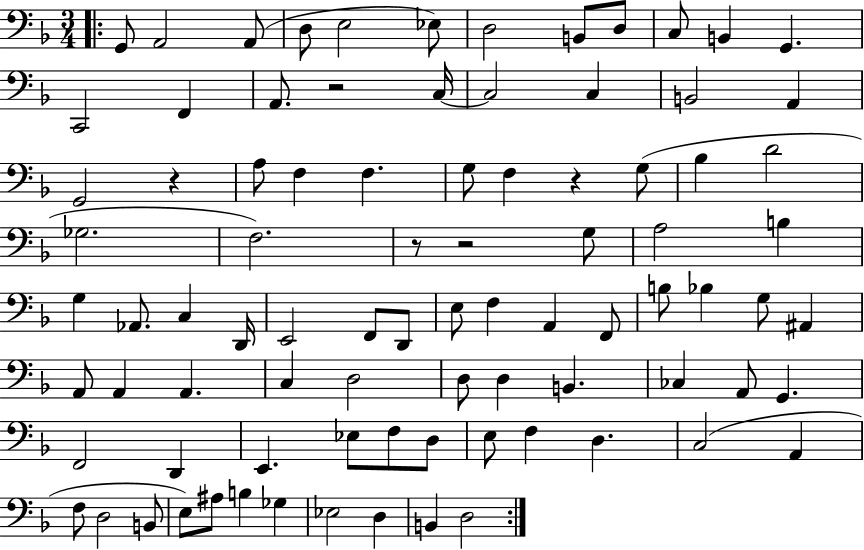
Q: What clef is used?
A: bass